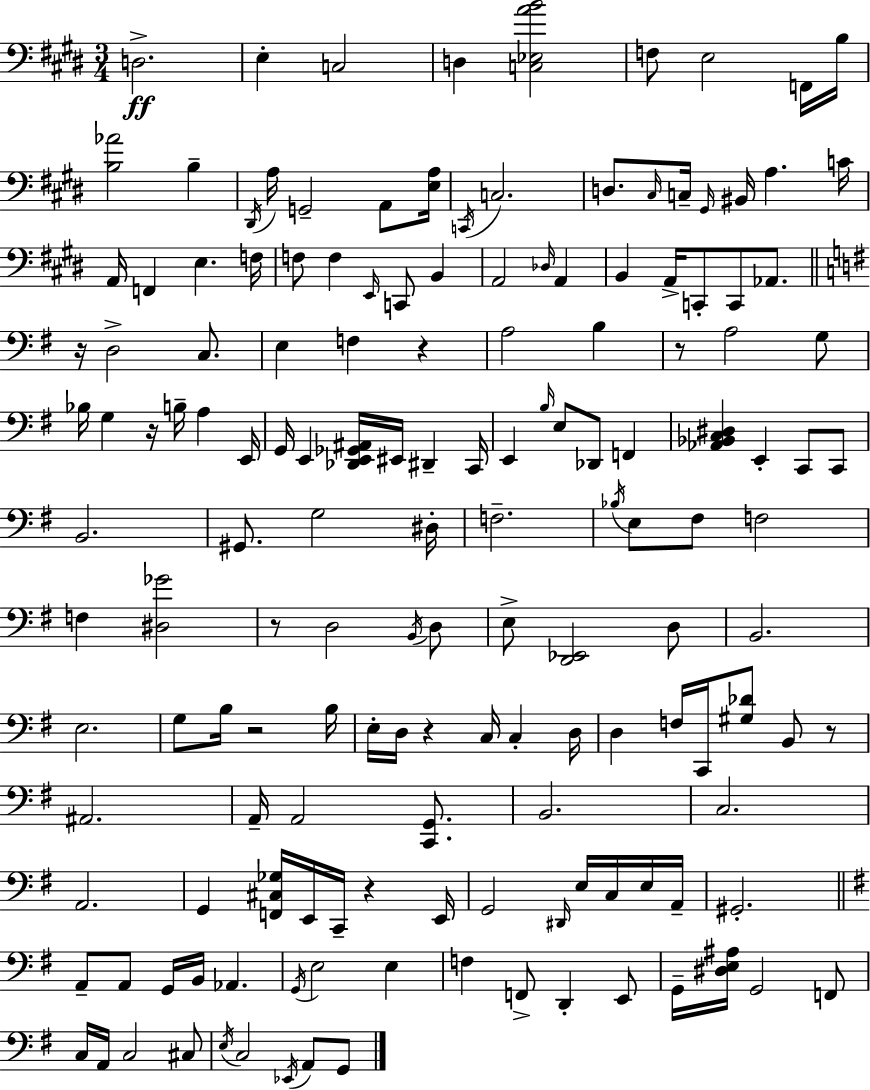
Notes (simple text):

D3/h. E3/q C3/h D3/q [C3,Eb3,A4,B4]/h F3/e E3/h F2/s B3/s [B3,Ab4]/h B3/q {D#2/s} A3/s G2/h A2/e [E3,A3]/s {C2/s} C3/h. D3/e. {C#3/s} C3/s {G#2/s} B#2/s A3/q. C4/s A2/s F2/q E3/q. F3/s F3/e F3/q {E2/s} C2/e B2/q A2/h {Db3/s} A2/q B2/q A2/s C2/e C2/e Ab2/e. R/s D3/h C3/e. E3/q F3/q R/q A3/h B3/q R/e A3/h G3/e Bb3/s G3/q R/s B3/s A3/q E2/s G2/s E2/q [Db2,E2,Gb2,A#2]/s E#2/s D#2/q C2/s E2/q {B3/s} E3/e Db2/e F2/q [Ab2,Bb2,C3,D#3]/q E2/q C2/e C2/e B2/h. G#2/e. G3/h D#3/s F3/h. {Bb3/s} E3/e F#3/e F3/h F3/q [D#3,Gb4]/h R/e D3/h {B2/s} D3/e E3/e [D2,Eb2]/h D3/e B2/h. E3/h. G3/e B3/s R/h B3/s E3/s D3/s R/q C3/s C3/q D3/s D3/q F3/s C2/s [G#3,Db4]/e B2/e R/e A#2/h. A2/s A2/h [C2,G2]/e. B2/h. C3/h. A2/h. G2/q [F2,C#3,Gb3]/s E2/s C2/s R/q E2/s G2/h {D#2/s} E3/s C3/s E3/s A2/s G#2/h. A2/e A2/e G2/s B2/s Ab2/q. {G2/s} E3/h E3/q F3/q F2/e D2/q E2/e G2/s [D#3,E3,A#3]/s G2/h F2/e C3/s A2/s C3/h C#3/e {E3/s} C3/h {Eb2/s} A2/e G2/e